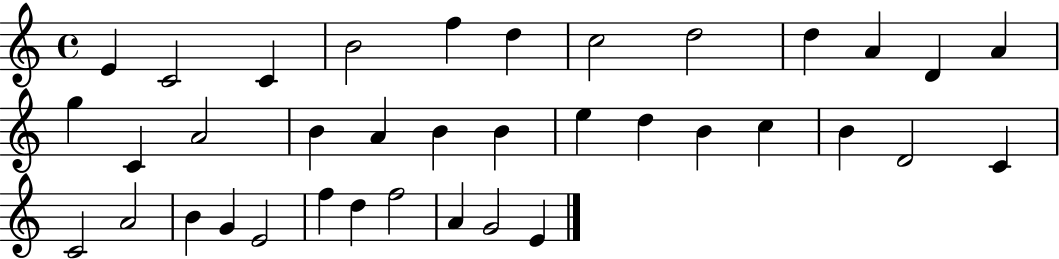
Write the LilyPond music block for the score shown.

{
  \clef treble
  \time 4/4
  \defaultTimeSignature
  \key c \major
  e'4 c'2 c'4 | b'2 f''4 d''4 | c''2 d''2 | d''4 a'4 d'4 a'4 | \break g''4 c'4 a'2 | b'4 a'4 b'4 b'4 | e''4 d''4 b'4 c''4 | b'4 d'2 c'4 | \break c'2 a'2 | b'4 g'4 e'2 | f''4 d''4 f''2 | a'4 g'2 e'4 | \break \bar "|."
}